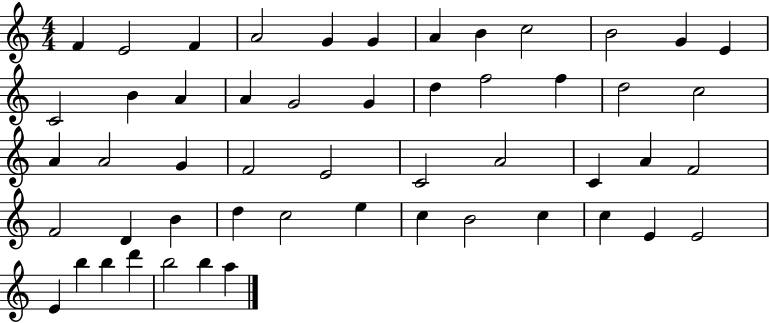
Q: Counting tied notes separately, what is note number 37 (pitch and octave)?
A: D5